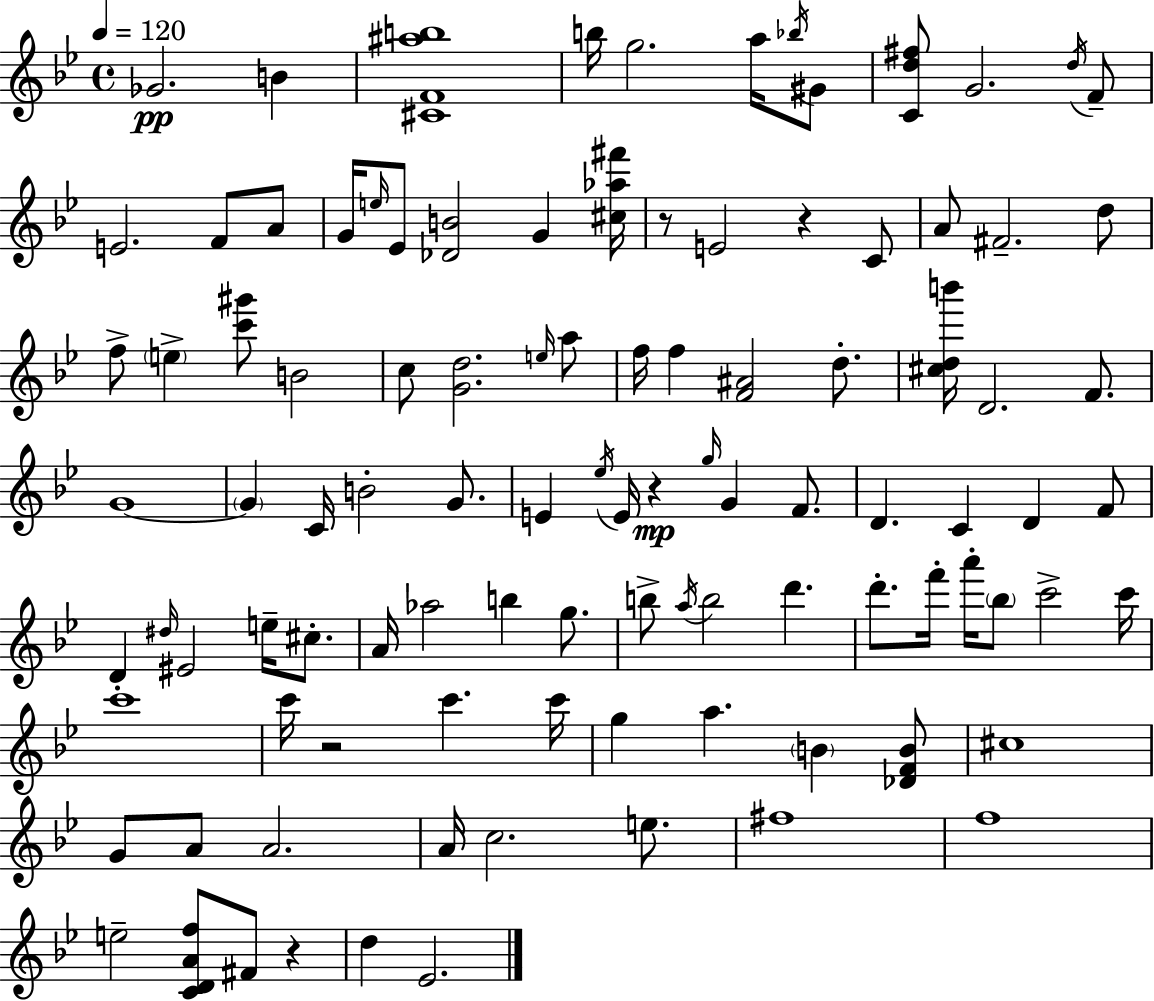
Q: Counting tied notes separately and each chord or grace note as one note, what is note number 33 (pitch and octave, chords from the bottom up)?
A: E5